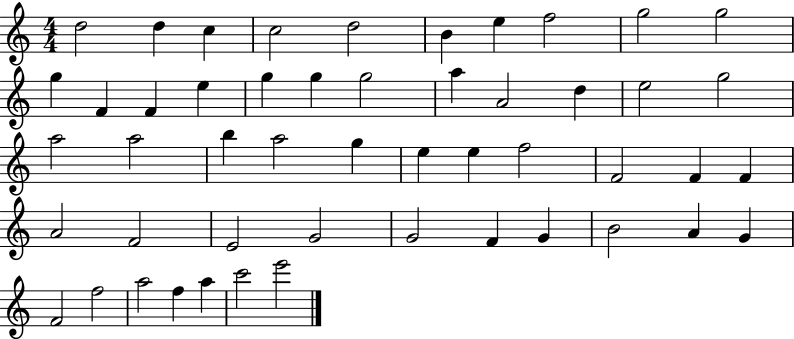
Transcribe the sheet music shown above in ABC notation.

X:1
T:
M:4/4
L:1/8
K:C
d4 d2 c2 | c4 d4 | B2 e2 f4 | g4 g4 |
g2 F2 F2 e2 | g2 g2 g4 | a2 A4 d2 | e4 g4 |
a4 a4 | b2 a4 g2 | e2 e2 f4 | F4 F2 F2 |
A4 F4 | E4 G4 | G4 F2 G2 | B4 A2 G2 |
F4 f4 | a4 f2 a2 | c'4 e'4 |]